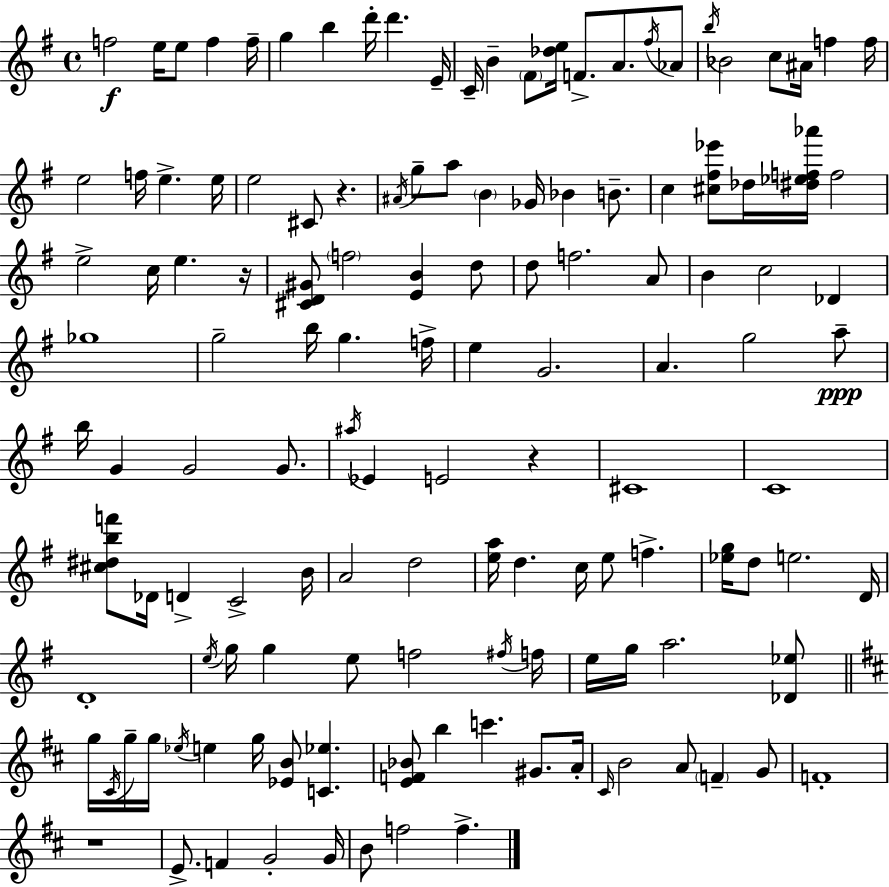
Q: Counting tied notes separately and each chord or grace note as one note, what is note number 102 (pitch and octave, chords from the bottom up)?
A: [Db4,Eb5]